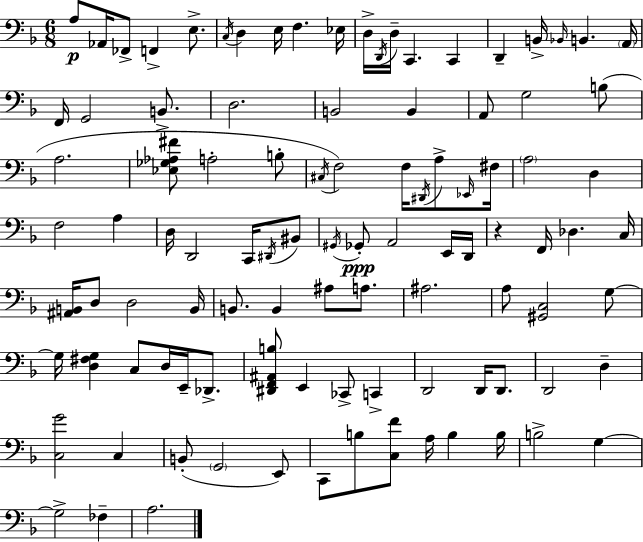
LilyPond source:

{
  \clef bass
  \numericTimeSignature
  \time 6/8
  \key d \minor
  a8\p aes,16 fes,8-> f,4-> e8.-> | \acciaccatura { c16 } d4 e16 f4. ees16 | d16-> \acciaccatura { d,16 } d16-- c,4. c,4 | d,4-- b,16-> \grace { bes,16 } b,4. \parenthesize a,16 | \break f,16 g,2 b,8.-> | d2. | b,2 b,4 | a,8 g2 b8( | \break a2. | <ees ges aes fis'>8 a2-. b8-. | \acciaccatura { cis16 }) f2 f16 \acciaccatura { dis,16 } a8-> \grace { ees,16 } fis16 | \parenthesize a2 d4 | \break f2 a4 | d16 d,2 c,16 \acciaccatura { dis,16 } bis,8 | \acciaccatura { gis,16 } ges,8-.\ppp a,2 e,16 d,16 | r4 f,16 des4. c16 | \break <ais, b,>16 d8 d2 b,16 | b,8. b,4 ais8 a8. | ais2. | a8 <gis, c>2 g8~ | \break g16 <d fis g>4 c8 d16 e,16-- des,8.-> | <dis, f, ais, b>8 e,4 ces,8-> c,4-> | d,2 d,16 d,8. | d,2 d4-- | \break <c g'>2 c4 | b,8-.( \parenthesize g,2 e,8) | c,8 b8 <c f'>8 a16 b4 b16 | b2-> g4~ | \break g2-> fes4-- | a2. | \bar "|."
}